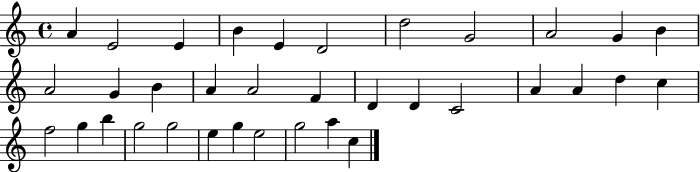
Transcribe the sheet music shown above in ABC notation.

X:1
T:
M:C
L:1/8
K:C
A2 E4 E2 | B2 E2 D4 | d4 G4 | A4 G2 B2 |
A4 G2 B2 | A2 A4 F2 | D2 D2 C4 | A2 A2 d2 c2 |
f4 g2 b2 | g4 g4 | e2 g2 e4 | g4 a2 c2 |]